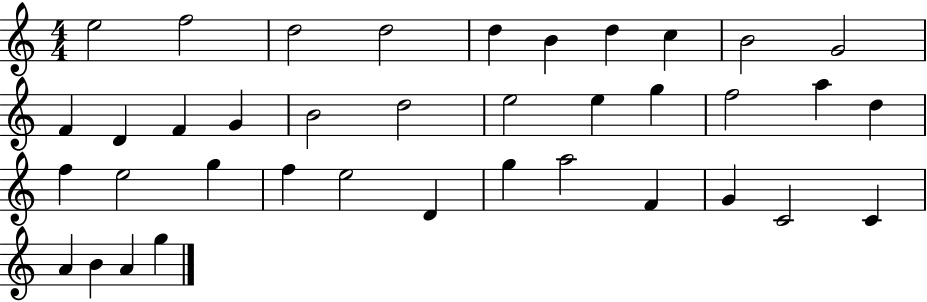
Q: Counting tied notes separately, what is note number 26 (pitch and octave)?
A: F5